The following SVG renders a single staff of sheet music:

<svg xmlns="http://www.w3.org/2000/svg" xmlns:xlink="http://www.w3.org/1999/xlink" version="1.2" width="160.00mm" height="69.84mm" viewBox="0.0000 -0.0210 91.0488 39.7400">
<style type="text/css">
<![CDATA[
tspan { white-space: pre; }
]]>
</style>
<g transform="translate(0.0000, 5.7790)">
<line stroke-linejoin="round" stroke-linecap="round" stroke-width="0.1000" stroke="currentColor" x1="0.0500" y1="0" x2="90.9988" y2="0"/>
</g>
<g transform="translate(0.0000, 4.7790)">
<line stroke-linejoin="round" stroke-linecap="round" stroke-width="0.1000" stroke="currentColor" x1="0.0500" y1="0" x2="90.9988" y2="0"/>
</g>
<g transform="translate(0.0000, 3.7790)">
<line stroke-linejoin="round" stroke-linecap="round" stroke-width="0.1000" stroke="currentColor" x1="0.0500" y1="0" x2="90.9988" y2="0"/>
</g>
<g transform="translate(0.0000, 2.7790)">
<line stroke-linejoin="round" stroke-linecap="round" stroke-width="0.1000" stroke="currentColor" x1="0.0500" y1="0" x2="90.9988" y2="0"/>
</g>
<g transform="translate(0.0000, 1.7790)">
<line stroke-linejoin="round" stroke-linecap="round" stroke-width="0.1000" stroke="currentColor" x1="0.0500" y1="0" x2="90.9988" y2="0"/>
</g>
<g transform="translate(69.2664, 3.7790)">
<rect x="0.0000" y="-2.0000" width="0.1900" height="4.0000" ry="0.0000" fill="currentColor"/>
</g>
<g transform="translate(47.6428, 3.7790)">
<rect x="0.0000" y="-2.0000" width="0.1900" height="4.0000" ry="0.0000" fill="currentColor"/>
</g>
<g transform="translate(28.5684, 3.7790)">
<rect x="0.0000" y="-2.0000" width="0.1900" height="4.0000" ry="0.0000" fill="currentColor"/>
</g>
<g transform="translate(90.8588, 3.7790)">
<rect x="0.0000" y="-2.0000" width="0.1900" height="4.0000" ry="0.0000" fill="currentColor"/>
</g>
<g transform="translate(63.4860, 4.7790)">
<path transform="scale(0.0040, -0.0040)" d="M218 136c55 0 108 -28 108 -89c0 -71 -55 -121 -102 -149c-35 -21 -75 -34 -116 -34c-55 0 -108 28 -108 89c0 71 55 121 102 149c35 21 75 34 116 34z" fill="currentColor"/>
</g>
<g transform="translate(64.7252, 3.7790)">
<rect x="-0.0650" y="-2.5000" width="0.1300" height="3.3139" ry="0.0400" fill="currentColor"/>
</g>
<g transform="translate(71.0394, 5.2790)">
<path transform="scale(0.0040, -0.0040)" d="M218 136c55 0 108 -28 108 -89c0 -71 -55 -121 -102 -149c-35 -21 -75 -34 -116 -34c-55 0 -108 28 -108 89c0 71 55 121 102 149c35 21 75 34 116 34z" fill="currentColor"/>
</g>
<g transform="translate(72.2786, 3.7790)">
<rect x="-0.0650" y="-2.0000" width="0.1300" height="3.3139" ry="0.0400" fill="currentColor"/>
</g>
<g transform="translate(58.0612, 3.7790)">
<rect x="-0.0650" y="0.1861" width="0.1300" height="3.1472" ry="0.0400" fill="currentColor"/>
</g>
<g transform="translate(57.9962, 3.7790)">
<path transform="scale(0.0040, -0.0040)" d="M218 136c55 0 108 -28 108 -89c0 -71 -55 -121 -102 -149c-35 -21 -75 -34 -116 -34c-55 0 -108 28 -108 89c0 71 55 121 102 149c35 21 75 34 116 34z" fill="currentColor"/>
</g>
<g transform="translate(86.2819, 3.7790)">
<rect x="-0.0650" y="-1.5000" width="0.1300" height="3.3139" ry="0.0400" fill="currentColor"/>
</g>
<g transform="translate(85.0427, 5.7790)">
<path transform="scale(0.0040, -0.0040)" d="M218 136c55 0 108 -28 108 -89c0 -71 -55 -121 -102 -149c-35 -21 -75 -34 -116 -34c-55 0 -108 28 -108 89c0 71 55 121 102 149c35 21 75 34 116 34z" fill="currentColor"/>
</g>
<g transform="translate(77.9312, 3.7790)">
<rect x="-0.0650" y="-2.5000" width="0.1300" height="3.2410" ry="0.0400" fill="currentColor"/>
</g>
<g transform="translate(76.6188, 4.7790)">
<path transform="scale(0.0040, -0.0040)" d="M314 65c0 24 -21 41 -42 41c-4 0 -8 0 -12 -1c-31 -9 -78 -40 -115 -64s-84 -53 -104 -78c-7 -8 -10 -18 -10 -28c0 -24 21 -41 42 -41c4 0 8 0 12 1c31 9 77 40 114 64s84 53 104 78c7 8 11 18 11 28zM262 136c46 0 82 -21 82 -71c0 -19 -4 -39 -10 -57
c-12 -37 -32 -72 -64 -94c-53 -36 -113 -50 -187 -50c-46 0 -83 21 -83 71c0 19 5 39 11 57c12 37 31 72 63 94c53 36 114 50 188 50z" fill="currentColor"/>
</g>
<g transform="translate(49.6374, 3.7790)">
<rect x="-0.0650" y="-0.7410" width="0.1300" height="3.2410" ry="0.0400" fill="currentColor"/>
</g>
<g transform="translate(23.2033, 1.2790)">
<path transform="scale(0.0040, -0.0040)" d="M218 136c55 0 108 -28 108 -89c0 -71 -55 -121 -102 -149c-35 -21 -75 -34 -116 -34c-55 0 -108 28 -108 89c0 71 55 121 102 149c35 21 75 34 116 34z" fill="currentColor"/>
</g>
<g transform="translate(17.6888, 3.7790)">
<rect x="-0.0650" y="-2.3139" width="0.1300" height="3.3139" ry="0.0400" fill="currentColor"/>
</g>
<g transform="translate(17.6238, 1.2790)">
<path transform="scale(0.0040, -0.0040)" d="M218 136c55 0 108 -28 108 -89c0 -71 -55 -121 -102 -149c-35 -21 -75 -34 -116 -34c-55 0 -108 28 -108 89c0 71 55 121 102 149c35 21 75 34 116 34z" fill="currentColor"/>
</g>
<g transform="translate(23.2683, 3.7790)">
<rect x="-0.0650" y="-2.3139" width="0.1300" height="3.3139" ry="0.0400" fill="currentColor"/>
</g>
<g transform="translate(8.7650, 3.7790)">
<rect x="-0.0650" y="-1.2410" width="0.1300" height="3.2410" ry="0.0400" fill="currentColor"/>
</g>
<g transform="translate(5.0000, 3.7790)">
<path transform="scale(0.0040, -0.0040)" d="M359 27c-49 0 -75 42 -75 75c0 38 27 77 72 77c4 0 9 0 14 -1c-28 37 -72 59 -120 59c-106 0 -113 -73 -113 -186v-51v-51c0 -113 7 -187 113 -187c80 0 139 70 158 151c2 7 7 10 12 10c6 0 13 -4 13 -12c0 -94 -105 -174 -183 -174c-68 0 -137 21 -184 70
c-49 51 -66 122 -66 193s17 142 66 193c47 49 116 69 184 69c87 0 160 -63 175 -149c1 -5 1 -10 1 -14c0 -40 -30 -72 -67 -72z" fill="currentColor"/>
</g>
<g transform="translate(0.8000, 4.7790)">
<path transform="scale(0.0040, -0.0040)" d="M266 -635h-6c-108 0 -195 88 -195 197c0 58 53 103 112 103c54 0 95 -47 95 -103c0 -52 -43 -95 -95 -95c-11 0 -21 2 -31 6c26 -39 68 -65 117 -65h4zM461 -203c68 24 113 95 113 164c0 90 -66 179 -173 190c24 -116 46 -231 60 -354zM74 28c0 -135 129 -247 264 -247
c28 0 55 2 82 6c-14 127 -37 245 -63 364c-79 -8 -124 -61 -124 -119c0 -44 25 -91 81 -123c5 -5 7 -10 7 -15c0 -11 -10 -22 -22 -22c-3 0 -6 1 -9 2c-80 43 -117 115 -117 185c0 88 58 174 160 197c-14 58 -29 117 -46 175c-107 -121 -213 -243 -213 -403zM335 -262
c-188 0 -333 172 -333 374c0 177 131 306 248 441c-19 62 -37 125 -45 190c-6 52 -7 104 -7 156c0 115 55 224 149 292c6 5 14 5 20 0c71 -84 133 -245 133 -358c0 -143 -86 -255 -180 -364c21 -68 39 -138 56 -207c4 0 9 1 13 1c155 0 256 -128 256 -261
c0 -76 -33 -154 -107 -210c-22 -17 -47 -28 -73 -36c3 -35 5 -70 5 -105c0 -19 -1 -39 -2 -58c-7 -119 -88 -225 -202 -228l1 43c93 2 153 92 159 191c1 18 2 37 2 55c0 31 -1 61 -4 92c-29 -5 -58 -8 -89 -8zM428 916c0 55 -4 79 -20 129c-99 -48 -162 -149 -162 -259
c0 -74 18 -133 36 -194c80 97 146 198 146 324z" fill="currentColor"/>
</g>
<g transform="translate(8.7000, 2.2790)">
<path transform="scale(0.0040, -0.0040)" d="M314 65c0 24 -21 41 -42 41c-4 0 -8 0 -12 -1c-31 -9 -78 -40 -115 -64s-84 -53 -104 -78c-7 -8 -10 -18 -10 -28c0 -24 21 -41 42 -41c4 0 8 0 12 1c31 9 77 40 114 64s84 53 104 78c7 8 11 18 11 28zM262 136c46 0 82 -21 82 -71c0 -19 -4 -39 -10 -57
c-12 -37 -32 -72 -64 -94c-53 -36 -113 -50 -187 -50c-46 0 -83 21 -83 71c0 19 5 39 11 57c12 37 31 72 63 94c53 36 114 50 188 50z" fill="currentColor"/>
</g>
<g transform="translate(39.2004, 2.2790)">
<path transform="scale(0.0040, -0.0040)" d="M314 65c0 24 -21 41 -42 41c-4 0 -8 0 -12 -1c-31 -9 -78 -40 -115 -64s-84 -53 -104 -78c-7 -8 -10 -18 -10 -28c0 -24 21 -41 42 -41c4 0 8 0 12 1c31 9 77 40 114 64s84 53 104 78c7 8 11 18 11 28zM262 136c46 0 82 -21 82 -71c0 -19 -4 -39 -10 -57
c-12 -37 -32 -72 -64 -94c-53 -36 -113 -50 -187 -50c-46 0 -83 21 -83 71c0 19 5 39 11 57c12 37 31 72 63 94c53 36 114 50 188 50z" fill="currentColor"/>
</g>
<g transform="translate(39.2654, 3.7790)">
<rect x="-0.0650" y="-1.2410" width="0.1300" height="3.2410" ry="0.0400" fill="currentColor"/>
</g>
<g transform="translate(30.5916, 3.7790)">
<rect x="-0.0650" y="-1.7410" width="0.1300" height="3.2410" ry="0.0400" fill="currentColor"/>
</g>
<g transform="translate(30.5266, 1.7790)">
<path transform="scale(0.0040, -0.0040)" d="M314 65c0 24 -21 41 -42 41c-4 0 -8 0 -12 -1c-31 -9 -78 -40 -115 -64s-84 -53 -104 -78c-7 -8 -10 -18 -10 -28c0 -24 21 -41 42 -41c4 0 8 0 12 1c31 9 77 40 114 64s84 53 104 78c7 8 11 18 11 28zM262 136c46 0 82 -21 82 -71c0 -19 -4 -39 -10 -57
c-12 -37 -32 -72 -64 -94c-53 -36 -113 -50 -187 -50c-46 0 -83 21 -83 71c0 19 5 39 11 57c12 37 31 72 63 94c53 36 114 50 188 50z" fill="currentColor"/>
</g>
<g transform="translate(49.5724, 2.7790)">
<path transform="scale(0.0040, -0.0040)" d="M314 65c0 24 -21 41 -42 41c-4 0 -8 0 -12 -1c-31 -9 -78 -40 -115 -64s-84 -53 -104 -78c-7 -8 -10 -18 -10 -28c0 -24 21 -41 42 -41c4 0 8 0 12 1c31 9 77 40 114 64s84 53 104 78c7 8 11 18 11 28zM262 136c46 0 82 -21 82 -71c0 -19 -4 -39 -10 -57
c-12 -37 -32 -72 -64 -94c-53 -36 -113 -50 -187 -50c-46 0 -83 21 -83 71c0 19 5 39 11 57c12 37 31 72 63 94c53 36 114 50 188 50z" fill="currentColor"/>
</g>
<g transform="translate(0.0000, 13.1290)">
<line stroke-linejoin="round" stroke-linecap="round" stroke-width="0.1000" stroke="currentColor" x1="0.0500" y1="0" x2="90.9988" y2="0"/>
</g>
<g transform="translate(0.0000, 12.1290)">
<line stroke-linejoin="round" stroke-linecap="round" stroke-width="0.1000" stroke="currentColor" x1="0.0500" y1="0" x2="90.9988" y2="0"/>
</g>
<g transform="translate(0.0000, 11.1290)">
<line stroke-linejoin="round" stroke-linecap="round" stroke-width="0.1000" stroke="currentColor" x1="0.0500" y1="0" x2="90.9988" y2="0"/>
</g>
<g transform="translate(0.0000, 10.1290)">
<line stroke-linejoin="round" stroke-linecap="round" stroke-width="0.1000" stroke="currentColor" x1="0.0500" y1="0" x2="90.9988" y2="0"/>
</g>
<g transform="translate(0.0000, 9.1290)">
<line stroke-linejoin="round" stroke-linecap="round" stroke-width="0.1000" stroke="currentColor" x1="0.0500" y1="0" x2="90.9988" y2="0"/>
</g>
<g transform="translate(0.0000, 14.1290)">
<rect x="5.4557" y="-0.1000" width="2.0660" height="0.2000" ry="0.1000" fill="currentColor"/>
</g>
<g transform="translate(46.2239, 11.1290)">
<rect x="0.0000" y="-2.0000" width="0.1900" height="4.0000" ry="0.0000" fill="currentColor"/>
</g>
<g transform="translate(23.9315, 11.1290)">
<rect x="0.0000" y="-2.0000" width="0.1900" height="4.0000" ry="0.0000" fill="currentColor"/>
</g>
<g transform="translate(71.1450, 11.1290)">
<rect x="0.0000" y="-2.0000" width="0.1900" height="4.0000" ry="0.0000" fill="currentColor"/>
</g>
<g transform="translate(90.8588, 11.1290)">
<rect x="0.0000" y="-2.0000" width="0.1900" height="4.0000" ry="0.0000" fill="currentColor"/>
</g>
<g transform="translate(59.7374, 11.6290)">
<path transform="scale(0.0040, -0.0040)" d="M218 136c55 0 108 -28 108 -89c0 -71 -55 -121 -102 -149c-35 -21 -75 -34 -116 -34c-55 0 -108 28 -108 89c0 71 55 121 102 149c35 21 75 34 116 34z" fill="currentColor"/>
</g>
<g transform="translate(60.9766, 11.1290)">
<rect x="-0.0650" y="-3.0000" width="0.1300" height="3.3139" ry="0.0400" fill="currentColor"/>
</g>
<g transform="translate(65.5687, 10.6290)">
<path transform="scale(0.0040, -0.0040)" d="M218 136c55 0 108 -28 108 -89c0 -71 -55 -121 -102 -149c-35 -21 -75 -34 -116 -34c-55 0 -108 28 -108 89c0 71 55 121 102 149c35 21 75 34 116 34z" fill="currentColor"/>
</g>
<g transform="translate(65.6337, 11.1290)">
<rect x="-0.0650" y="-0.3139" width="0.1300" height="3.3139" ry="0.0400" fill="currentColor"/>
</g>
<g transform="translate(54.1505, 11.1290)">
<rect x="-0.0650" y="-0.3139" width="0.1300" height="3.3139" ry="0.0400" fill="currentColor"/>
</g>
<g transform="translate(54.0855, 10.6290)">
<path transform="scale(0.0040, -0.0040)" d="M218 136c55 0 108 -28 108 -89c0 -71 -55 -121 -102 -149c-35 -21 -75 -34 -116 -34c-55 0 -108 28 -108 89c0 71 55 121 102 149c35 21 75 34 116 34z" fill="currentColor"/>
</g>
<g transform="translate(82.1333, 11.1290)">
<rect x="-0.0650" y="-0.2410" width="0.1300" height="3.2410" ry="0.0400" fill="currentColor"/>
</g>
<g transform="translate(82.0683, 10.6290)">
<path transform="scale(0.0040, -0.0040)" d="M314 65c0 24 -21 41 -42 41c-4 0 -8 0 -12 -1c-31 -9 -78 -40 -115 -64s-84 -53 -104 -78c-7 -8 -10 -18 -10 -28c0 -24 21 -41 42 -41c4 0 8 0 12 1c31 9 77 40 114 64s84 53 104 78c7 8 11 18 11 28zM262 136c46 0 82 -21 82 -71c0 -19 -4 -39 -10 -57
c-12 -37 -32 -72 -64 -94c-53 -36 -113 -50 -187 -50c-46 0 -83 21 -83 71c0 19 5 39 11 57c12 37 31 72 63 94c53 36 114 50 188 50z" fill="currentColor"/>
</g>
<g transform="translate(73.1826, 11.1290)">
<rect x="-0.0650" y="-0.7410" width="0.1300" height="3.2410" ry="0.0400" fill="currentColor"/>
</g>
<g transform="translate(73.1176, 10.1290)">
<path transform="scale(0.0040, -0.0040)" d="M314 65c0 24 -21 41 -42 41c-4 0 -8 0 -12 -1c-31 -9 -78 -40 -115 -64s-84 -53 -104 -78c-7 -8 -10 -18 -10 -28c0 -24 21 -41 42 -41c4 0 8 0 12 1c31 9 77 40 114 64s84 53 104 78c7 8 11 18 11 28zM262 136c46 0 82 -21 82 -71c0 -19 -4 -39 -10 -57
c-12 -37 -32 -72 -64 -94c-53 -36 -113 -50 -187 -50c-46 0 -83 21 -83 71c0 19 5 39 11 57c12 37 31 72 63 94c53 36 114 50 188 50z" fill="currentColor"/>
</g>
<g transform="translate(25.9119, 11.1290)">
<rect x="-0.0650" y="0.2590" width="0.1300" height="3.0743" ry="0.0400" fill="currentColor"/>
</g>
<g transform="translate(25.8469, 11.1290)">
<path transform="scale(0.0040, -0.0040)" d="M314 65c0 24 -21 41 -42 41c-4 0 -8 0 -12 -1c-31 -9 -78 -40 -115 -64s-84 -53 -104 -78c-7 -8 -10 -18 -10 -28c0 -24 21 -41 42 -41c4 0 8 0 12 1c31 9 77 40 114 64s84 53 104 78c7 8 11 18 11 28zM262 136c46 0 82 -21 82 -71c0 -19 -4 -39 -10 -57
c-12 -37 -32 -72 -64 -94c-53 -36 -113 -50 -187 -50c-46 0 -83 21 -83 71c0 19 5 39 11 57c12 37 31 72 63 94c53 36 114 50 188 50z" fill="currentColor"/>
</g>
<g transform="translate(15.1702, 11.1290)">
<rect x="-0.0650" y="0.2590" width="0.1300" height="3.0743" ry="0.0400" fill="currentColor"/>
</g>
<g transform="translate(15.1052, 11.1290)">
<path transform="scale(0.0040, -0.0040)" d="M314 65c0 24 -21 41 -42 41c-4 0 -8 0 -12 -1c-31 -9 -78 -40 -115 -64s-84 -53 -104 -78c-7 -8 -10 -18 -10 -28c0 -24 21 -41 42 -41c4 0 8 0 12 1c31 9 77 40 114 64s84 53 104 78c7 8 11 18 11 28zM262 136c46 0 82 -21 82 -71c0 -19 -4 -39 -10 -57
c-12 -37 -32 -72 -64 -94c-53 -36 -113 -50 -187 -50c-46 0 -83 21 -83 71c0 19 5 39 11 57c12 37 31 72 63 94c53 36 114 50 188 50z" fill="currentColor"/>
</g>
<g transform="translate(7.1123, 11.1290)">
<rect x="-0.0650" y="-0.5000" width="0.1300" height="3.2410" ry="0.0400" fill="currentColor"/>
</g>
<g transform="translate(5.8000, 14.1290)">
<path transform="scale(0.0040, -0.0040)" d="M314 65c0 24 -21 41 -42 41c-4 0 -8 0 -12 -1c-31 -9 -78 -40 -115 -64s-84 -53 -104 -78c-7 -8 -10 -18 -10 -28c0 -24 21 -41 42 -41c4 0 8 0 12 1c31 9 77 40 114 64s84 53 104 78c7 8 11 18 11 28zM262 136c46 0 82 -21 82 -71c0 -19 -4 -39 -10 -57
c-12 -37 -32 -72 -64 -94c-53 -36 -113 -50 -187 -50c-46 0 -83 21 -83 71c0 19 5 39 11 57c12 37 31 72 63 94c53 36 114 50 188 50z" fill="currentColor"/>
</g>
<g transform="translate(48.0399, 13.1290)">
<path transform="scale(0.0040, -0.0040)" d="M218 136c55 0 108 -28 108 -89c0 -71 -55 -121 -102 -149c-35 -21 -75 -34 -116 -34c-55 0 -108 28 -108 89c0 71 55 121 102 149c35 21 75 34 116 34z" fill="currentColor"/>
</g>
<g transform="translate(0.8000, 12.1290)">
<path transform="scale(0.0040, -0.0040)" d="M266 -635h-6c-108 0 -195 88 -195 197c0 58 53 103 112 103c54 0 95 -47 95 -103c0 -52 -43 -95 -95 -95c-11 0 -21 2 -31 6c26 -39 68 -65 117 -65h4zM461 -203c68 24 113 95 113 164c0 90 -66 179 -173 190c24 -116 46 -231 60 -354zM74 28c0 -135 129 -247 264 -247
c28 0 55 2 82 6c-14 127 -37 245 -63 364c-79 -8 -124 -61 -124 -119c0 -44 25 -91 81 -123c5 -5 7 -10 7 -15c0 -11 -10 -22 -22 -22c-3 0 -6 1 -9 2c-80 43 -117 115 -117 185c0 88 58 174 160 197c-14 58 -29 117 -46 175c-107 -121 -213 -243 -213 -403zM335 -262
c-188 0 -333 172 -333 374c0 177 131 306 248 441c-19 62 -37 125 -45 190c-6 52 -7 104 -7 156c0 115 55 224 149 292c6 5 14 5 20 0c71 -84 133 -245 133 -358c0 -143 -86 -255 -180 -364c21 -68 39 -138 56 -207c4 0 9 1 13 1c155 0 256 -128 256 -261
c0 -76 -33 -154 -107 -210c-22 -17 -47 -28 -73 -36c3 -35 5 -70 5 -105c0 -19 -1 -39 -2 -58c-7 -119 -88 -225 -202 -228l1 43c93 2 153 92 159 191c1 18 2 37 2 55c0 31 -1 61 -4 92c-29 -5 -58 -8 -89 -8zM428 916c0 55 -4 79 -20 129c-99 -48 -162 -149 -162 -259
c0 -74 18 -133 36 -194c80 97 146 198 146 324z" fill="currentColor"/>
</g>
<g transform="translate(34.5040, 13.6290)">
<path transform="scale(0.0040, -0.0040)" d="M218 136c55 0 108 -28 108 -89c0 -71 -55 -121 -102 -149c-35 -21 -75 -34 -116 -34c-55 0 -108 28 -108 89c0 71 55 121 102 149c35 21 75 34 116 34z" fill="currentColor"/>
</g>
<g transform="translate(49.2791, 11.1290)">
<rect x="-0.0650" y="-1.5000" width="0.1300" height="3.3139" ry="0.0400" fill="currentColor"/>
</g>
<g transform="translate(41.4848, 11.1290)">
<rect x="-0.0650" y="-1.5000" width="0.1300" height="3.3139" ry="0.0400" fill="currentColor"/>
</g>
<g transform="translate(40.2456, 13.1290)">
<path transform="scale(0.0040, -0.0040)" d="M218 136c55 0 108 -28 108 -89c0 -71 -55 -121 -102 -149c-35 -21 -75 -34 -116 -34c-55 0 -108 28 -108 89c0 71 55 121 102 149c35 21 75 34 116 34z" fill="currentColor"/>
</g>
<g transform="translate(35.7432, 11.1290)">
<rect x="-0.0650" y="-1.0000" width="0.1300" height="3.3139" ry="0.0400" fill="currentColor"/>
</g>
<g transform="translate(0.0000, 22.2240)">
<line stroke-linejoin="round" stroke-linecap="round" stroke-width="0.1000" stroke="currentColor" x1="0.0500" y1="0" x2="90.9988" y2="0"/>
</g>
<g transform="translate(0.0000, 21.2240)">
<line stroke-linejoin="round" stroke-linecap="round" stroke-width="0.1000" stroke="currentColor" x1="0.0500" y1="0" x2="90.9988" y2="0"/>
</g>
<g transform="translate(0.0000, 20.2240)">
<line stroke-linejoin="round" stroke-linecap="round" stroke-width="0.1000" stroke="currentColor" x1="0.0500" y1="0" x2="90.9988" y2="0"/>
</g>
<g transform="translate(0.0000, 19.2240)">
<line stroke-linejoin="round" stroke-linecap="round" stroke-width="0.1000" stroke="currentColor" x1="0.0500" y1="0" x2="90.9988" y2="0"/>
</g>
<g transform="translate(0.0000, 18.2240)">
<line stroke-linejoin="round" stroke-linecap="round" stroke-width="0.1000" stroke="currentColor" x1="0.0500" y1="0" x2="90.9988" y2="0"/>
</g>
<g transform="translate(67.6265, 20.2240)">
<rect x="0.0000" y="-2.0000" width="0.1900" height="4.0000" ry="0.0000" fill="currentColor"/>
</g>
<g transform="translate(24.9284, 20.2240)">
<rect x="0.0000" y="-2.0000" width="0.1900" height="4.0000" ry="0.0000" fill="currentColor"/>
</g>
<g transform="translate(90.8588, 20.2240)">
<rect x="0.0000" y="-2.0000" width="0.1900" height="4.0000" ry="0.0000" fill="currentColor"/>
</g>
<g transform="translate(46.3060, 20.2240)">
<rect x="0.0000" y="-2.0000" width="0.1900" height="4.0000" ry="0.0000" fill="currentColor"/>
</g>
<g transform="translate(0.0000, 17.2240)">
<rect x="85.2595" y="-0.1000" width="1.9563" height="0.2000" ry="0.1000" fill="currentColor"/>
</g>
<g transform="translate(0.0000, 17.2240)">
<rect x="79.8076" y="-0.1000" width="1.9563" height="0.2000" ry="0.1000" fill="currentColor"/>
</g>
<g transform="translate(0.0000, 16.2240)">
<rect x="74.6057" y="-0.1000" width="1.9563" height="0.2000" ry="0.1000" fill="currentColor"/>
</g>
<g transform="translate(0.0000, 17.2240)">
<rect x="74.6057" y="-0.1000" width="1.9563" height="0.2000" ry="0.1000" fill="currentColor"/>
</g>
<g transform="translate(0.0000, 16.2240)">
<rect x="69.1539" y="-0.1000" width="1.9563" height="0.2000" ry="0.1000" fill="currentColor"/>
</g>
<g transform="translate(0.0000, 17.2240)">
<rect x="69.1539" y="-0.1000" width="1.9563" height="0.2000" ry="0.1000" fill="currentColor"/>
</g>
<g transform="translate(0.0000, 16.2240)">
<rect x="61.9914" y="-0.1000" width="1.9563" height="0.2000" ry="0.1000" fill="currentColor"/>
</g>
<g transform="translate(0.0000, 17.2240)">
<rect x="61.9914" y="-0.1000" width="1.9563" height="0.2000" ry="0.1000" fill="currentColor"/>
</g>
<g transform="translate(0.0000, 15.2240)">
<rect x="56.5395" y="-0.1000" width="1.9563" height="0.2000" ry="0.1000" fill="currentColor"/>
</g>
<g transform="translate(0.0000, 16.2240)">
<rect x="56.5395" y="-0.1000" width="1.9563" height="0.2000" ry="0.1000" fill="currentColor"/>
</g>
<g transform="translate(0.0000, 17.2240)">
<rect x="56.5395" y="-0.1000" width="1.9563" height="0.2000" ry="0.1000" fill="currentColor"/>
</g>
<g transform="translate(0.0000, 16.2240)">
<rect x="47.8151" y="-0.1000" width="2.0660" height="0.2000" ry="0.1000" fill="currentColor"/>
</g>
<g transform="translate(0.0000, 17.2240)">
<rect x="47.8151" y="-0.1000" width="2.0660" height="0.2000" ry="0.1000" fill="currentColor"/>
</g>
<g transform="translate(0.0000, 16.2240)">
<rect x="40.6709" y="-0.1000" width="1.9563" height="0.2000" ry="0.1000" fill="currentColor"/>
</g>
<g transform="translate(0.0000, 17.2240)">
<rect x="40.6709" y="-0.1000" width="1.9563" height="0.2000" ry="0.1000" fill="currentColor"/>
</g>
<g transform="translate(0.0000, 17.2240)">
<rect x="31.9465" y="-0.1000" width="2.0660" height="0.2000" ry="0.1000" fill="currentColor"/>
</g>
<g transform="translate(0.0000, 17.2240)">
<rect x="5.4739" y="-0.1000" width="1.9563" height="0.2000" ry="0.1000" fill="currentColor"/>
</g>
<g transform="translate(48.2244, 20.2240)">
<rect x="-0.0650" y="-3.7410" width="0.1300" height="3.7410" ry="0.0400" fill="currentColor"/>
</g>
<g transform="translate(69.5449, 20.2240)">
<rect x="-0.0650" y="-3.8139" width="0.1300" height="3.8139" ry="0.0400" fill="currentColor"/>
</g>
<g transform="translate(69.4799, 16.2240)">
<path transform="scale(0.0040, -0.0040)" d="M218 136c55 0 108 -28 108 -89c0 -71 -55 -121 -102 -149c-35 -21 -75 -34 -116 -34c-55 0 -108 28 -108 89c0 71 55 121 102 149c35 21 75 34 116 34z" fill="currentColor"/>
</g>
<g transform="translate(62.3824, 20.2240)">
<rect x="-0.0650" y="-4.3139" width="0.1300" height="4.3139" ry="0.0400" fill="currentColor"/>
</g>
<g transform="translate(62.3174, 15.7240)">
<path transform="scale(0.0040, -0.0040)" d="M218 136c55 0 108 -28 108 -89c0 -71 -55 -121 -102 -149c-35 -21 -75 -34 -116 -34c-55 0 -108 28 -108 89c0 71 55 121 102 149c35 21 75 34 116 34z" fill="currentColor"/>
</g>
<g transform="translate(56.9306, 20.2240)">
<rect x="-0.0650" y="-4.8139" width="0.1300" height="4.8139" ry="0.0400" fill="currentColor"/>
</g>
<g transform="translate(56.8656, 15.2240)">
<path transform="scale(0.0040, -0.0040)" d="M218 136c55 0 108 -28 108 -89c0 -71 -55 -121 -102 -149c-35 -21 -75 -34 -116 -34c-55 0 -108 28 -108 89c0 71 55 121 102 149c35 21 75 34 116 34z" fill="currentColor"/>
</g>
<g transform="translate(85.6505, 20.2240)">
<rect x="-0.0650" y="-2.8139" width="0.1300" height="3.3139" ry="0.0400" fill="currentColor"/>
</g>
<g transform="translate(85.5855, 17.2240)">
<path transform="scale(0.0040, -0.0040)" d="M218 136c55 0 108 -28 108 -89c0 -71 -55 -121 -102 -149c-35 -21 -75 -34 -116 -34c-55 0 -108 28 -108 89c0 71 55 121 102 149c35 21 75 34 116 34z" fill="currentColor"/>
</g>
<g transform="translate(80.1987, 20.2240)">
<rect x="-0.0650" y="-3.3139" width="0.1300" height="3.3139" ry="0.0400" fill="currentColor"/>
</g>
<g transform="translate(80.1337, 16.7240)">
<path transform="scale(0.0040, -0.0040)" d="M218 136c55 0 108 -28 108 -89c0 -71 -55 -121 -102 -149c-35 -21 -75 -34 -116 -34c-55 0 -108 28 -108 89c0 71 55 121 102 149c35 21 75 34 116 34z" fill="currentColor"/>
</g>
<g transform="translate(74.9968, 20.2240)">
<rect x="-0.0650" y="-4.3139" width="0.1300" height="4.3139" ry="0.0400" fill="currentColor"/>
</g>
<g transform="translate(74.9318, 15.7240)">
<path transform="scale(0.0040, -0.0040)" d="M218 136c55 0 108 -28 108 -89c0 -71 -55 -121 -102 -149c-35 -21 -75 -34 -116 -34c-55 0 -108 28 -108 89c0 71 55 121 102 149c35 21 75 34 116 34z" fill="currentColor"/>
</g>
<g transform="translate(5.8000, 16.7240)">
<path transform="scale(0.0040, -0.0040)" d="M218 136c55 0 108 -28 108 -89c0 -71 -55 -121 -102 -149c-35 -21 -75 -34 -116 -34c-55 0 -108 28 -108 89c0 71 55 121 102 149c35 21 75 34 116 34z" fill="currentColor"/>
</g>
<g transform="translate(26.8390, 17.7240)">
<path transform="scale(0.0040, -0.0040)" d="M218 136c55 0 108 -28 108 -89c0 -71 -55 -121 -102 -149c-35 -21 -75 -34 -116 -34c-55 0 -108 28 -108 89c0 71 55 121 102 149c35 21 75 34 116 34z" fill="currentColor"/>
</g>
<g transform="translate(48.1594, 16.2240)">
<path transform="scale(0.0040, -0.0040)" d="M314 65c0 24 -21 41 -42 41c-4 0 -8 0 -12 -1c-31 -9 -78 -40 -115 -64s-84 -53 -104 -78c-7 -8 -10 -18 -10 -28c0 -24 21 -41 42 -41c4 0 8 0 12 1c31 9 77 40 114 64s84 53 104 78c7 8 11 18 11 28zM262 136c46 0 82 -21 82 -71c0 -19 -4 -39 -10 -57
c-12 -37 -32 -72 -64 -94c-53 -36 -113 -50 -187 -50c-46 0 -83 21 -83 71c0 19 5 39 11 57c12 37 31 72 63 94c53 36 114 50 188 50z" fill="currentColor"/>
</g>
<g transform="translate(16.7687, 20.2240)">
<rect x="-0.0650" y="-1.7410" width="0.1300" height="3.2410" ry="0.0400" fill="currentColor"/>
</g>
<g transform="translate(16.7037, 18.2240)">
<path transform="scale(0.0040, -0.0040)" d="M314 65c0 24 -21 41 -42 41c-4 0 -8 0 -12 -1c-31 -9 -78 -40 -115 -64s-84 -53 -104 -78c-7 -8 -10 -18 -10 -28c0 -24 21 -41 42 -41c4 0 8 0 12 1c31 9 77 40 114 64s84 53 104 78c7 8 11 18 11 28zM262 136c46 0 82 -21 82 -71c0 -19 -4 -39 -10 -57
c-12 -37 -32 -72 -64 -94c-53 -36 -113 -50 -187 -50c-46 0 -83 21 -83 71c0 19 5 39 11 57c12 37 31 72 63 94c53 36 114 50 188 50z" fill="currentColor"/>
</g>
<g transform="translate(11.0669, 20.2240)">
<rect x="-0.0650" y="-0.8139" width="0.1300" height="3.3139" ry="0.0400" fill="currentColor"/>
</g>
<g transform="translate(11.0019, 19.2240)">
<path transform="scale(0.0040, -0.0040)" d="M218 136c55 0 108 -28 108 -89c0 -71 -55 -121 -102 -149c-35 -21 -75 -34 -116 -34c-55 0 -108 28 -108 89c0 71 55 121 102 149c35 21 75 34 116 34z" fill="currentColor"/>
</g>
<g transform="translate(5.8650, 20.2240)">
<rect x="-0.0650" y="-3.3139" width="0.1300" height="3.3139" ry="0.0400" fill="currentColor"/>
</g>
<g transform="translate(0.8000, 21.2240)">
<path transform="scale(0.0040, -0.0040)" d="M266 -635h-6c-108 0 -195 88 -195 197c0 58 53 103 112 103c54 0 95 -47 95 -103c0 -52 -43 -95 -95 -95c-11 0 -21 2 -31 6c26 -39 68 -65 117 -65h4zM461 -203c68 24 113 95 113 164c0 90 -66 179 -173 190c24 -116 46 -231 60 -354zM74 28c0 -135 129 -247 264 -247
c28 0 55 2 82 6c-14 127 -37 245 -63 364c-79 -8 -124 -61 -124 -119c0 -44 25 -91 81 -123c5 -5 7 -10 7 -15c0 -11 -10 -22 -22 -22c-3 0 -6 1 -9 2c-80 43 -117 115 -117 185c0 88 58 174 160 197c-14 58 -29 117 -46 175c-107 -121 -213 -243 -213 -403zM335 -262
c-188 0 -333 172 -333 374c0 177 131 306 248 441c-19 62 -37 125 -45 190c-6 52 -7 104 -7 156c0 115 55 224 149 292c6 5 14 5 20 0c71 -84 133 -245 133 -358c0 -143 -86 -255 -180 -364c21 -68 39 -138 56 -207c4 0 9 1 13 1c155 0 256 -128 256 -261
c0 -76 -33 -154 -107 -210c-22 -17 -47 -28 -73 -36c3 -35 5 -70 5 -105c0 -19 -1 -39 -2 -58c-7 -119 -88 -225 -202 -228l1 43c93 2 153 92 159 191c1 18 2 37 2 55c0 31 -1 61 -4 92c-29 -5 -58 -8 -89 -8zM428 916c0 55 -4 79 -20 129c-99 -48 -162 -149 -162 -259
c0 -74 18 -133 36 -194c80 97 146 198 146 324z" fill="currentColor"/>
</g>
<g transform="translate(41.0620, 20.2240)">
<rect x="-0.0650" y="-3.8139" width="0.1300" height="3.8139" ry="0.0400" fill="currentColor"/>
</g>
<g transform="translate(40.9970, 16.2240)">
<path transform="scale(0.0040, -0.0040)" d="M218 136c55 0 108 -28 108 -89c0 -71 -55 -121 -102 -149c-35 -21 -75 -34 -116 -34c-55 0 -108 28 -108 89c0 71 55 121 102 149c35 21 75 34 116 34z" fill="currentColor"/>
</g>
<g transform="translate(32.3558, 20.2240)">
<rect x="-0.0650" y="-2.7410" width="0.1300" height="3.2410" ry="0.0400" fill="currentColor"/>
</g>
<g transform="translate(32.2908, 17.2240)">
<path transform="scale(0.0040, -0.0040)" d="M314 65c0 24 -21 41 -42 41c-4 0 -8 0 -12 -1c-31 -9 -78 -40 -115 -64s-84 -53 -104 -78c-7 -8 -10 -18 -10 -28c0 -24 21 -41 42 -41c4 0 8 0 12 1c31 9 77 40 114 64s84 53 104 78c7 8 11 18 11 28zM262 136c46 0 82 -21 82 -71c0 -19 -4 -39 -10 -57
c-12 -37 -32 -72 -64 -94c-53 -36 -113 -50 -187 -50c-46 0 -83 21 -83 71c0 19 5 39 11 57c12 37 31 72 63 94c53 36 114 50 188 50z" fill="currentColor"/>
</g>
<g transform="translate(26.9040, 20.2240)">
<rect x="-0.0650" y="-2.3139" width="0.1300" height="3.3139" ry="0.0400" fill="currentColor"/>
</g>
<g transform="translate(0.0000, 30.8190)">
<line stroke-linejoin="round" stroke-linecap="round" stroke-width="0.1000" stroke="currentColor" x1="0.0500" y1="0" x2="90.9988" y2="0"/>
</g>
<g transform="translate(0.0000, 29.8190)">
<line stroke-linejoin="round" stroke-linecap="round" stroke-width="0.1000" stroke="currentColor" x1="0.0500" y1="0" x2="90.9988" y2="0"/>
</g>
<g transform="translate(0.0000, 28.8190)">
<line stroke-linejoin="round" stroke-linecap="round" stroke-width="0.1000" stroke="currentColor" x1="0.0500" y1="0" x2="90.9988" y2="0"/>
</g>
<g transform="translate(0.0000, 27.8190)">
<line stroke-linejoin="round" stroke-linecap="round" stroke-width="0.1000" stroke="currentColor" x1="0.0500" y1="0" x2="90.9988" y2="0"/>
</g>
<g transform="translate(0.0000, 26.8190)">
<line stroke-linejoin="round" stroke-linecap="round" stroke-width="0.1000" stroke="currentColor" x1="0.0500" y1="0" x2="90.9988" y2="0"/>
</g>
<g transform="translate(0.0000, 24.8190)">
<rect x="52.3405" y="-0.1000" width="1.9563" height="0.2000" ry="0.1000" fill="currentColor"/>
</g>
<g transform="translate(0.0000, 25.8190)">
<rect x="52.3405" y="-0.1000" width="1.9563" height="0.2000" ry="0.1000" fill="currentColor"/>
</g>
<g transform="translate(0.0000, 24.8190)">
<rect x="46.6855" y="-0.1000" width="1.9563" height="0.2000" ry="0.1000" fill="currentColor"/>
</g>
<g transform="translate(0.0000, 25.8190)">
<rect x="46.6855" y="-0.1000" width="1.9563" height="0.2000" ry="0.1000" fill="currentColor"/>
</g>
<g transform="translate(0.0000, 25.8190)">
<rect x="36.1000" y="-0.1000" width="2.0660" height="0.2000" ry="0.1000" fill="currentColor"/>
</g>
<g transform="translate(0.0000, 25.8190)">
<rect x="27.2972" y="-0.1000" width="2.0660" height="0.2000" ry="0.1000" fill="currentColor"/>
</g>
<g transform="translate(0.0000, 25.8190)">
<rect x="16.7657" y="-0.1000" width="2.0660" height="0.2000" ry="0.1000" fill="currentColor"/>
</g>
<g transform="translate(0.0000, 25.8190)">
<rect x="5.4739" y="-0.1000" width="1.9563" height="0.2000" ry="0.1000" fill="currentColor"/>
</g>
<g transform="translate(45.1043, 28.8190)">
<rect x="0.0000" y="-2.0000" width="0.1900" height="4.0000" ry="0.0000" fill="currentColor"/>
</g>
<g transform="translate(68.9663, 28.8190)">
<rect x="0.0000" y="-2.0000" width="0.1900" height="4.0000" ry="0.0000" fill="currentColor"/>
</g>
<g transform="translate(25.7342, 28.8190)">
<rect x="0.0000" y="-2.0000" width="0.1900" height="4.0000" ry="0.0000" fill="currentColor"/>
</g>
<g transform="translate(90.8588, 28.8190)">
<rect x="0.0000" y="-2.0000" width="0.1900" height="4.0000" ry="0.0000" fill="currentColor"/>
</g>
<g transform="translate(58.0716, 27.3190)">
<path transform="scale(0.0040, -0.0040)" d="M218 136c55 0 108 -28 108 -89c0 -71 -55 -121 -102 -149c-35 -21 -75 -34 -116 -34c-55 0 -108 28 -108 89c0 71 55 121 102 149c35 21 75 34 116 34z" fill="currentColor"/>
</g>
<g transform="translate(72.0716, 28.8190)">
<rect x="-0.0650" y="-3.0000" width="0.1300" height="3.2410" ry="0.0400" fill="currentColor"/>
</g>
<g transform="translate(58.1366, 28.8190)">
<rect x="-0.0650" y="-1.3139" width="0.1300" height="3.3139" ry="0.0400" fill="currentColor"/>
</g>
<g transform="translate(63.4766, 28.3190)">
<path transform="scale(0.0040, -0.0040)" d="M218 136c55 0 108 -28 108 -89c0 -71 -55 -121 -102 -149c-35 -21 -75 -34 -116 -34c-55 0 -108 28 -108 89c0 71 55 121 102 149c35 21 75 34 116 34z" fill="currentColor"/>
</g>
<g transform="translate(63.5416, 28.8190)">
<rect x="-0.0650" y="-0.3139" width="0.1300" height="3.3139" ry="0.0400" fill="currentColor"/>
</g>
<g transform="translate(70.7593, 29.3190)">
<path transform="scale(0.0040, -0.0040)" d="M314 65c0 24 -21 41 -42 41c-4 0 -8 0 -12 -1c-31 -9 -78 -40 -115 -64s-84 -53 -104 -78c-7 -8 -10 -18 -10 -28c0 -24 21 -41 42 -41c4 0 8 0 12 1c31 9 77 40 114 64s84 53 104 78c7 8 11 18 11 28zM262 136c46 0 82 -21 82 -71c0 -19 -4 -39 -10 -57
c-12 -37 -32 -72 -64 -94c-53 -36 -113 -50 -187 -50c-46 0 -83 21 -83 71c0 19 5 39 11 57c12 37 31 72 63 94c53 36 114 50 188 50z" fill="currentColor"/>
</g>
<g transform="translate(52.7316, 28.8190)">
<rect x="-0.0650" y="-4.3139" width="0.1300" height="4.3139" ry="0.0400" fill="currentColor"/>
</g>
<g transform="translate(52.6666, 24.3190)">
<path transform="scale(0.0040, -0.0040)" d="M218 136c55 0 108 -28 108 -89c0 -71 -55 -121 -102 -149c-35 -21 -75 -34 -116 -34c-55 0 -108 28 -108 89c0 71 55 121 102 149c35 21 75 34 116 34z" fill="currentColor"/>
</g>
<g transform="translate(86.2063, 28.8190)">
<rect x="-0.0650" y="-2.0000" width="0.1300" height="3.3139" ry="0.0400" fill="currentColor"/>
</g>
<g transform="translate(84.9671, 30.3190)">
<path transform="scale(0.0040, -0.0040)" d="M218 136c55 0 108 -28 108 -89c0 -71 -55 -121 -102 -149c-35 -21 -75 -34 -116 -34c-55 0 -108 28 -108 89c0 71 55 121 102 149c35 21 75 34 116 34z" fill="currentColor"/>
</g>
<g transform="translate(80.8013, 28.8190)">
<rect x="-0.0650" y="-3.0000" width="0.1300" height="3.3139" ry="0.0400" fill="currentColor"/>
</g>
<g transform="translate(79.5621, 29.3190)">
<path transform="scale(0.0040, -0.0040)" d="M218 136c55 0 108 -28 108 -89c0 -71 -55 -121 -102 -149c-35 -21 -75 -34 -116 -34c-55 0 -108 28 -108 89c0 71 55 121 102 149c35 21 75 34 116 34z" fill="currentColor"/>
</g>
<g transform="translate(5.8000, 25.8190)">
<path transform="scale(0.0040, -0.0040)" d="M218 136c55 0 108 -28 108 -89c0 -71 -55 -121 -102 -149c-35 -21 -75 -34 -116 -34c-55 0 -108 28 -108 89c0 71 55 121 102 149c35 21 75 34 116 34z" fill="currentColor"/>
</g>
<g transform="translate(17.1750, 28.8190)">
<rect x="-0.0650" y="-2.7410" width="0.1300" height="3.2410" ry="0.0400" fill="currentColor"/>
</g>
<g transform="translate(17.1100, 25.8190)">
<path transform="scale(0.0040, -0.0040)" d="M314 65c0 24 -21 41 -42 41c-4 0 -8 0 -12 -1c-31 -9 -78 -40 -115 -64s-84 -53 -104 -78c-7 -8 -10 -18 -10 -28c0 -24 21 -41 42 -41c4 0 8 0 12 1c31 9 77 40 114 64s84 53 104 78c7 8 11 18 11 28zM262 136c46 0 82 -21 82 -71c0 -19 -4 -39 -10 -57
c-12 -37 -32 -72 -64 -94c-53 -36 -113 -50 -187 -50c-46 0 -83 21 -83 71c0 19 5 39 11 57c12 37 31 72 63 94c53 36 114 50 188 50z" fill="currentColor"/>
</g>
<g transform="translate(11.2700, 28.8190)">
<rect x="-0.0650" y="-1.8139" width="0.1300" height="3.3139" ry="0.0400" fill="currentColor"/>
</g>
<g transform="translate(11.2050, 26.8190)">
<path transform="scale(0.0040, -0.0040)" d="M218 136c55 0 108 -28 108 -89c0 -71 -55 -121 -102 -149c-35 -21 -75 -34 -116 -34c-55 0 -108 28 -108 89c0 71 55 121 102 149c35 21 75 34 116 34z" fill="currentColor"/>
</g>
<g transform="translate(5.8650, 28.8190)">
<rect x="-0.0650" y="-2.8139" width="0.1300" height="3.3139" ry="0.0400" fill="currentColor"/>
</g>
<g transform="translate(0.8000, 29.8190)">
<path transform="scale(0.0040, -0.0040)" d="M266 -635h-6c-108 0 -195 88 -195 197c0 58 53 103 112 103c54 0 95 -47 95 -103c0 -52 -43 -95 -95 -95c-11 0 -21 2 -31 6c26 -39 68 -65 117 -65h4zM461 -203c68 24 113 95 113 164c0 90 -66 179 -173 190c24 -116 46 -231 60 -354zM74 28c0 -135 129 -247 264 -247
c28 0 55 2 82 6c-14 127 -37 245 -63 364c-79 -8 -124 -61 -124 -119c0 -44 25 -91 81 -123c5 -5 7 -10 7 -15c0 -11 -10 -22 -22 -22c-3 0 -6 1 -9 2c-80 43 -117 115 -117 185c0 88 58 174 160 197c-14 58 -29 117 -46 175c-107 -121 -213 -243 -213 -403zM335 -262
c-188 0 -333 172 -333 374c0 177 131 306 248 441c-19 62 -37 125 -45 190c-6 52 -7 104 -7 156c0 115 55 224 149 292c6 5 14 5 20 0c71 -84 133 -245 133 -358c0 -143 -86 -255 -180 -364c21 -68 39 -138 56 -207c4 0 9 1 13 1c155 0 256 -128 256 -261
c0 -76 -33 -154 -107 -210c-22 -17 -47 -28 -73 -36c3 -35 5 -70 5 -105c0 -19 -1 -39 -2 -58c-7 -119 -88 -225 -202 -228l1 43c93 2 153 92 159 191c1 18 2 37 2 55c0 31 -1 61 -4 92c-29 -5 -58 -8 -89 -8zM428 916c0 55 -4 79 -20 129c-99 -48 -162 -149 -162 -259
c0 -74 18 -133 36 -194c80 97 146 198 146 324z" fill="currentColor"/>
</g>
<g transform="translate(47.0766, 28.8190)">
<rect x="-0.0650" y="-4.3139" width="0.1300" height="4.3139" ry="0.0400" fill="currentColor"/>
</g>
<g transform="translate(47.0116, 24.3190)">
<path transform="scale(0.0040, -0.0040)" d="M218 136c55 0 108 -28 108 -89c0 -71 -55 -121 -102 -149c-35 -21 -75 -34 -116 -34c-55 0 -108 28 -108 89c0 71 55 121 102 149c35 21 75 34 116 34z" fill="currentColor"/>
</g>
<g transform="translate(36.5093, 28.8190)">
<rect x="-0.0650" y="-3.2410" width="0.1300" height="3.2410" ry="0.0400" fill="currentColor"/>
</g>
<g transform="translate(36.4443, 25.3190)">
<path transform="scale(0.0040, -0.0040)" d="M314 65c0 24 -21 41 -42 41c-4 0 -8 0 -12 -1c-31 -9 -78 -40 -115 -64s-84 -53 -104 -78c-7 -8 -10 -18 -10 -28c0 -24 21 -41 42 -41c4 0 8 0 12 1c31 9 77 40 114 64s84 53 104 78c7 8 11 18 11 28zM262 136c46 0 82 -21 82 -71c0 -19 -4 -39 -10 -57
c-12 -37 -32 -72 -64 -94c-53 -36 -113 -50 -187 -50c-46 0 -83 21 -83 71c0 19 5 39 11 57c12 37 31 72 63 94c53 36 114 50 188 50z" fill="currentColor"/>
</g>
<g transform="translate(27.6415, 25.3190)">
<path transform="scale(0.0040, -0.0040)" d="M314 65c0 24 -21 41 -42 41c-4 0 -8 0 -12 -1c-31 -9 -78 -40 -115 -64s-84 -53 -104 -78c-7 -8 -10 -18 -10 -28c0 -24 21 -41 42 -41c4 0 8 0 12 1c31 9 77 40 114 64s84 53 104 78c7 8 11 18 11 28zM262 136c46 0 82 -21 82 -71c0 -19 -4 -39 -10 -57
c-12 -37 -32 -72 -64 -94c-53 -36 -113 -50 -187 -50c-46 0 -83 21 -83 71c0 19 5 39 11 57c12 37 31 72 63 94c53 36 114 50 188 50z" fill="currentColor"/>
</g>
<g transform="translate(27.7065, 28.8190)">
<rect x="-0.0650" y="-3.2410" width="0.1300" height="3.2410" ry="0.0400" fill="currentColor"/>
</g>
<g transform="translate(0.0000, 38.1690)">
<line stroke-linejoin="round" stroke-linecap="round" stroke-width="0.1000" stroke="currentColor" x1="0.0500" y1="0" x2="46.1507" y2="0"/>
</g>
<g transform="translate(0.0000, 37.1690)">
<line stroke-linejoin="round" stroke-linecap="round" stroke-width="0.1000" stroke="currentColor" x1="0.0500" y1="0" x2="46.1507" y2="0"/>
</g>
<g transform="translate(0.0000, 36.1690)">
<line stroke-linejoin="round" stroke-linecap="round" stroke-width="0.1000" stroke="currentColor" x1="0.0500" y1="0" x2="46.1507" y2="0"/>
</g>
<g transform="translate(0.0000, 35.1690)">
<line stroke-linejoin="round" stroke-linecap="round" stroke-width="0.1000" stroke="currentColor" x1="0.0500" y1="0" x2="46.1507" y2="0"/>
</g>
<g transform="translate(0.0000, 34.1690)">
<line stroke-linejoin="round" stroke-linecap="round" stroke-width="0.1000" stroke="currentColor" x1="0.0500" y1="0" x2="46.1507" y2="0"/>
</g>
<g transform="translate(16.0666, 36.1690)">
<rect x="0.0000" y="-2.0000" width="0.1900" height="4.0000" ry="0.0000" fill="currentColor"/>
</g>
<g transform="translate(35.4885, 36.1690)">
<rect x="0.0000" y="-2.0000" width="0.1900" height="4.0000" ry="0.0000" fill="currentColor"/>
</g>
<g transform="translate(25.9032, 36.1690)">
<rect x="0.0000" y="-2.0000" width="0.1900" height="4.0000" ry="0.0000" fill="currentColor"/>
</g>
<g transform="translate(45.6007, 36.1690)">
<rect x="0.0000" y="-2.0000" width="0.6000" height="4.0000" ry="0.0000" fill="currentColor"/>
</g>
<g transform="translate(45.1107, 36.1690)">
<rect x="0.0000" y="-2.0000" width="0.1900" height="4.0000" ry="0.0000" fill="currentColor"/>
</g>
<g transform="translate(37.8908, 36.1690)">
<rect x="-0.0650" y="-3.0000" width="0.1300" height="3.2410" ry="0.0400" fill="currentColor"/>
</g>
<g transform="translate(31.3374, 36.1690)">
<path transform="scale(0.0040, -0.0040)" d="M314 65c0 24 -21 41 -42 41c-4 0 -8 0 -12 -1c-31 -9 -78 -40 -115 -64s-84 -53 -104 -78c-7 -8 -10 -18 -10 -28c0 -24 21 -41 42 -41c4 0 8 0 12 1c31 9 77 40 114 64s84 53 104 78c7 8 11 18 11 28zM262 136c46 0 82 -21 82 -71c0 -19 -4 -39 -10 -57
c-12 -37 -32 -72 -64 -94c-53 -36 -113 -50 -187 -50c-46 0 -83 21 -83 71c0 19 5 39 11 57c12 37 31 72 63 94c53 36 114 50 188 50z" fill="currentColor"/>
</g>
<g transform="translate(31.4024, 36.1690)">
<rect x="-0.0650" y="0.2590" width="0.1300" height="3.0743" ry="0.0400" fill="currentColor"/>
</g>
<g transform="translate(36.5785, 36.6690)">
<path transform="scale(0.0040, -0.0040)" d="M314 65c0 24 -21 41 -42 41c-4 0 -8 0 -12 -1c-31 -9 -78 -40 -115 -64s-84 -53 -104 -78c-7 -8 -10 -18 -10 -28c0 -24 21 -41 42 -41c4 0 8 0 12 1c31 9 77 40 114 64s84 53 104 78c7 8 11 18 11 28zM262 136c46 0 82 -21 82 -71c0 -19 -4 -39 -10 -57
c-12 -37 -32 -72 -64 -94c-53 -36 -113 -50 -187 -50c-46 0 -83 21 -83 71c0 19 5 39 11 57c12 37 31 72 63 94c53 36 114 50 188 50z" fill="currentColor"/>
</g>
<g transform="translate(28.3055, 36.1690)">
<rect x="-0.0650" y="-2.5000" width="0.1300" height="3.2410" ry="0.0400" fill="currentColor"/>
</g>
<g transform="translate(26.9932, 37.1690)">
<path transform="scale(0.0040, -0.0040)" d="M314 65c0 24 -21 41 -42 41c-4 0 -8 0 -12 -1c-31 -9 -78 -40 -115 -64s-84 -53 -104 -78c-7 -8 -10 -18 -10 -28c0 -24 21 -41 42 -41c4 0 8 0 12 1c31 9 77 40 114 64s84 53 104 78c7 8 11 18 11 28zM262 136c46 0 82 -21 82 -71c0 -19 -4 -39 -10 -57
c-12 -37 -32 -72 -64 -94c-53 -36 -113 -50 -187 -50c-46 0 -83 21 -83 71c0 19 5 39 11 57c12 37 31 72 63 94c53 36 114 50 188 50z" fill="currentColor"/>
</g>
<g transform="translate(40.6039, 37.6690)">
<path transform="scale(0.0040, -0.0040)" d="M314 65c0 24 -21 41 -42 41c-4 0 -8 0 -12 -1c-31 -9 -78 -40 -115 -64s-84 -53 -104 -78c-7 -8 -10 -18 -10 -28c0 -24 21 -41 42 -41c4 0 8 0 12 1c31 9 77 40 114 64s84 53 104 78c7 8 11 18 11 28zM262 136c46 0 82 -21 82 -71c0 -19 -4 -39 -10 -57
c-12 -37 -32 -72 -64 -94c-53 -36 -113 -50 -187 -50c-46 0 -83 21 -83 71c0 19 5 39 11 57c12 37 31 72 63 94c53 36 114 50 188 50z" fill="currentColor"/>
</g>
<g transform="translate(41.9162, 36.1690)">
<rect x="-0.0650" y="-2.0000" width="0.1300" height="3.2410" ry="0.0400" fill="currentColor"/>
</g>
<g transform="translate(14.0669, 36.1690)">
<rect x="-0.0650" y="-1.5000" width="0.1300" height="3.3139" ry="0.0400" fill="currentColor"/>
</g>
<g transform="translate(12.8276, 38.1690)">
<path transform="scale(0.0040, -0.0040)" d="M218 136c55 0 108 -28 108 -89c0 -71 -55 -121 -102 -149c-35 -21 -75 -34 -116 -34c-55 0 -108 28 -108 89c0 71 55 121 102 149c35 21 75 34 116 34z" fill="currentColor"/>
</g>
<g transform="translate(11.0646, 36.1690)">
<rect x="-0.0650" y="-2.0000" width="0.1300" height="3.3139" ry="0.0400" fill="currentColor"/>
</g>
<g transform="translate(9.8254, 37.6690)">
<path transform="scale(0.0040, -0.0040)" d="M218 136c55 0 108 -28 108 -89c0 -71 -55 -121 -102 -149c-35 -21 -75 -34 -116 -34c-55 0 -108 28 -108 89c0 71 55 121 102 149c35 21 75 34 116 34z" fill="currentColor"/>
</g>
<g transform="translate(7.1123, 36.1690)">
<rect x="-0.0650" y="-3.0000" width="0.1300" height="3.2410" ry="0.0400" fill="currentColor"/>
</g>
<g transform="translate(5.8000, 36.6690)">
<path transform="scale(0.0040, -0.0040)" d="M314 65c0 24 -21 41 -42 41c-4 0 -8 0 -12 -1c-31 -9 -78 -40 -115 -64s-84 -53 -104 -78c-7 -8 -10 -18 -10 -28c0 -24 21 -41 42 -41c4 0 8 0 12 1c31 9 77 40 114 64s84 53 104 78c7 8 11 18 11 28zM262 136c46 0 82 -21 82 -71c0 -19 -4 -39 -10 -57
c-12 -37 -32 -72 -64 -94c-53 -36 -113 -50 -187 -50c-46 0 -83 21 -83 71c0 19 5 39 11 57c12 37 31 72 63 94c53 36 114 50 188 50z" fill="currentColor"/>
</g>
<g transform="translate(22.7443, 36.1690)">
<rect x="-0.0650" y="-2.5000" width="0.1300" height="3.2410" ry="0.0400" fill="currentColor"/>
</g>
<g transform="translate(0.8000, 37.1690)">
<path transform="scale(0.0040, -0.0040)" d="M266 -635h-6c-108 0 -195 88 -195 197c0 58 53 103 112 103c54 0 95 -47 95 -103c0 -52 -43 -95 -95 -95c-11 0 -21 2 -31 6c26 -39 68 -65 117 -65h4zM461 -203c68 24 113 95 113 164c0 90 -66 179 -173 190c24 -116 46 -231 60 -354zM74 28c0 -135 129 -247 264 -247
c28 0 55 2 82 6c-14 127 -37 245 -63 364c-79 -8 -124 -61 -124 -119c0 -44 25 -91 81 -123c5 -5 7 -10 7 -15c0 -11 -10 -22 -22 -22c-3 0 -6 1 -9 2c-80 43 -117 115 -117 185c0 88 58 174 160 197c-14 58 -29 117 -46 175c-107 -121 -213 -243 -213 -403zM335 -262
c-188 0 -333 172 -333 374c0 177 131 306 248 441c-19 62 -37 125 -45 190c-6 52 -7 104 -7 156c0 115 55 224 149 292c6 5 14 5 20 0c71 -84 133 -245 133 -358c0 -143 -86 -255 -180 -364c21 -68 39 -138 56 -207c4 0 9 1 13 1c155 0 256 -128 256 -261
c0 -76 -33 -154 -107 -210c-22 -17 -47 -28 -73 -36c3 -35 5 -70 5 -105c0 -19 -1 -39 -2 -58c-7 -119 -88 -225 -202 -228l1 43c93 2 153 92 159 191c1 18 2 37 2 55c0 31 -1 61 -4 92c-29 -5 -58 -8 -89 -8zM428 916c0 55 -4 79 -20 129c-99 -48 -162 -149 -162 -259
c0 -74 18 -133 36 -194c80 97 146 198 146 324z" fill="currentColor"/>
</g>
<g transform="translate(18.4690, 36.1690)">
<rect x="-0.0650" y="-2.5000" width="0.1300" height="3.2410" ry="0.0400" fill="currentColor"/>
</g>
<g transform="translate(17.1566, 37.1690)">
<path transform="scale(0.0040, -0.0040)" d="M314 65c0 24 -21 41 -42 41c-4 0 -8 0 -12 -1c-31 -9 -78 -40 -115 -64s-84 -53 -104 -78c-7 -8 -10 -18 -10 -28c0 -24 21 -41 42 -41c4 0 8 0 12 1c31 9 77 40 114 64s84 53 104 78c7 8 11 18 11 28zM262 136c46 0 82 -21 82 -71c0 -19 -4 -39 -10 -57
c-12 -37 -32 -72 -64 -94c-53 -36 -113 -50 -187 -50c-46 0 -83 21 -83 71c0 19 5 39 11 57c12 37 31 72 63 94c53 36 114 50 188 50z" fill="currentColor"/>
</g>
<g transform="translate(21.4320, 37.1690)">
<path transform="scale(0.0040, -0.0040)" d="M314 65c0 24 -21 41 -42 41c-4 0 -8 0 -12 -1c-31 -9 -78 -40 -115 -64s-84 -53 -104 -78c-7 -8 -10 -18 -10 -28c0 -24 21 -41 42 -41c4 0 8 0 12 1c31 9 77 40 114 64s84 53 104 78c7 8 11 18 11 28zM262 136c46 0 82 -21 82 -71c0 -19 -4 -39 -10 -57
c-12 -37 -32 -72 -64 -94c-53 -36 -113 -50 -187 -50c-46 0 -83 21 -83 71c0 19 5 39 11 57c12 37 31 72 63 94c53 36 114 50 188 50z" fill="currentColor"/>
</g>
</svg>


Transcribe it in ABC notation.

X:1
T:
M:C
L:1/8
K:C
e4 g2 g2 | f4 e4 | d4 B2 G2 | F2 G4 E2 |
C4 B4 | B4 D2 E2 | E2 c2 A2 c2 | d4 c4 |
b2 d2 f4 | g2 a4 c'2 | c'4 e'2 d'2 | c'2 d'2 b2 a2 |
a2 f2 a4 | b4 b4 | d'2 d'2 e2 c2 | A4 A2 F2 |
A4 F2 E2 | G4 G4 | G4 B4 | A4 F4 |]